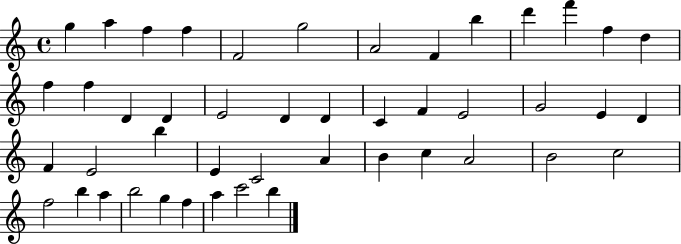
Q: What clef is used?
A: treble